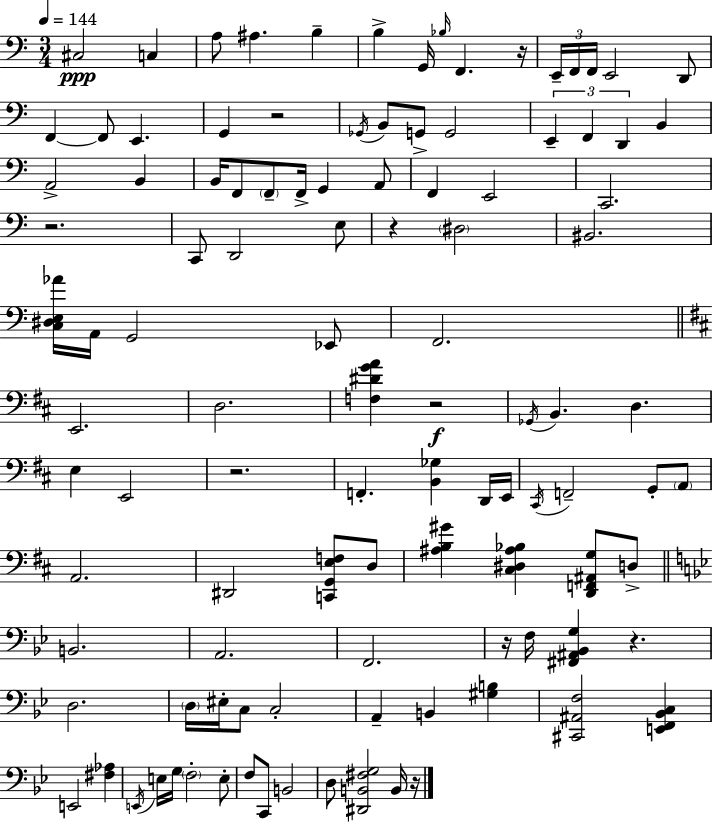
{
  \clef bass
  \numericTimeSignature
  \time 3/4
  \key c \major
  \tempo 4 = 144
  cis2\ppp c4 | a8 ais4. b4-- | b4-> g,16 \grace { bes16 } f,4. r16 | \tuplet 3/2 { e,16-- f,16 f,16 } e,2 d,8 | \break f,4~ f,8 e,4. | g,4 r2 | \acciaccatura { ges,16 } b,8 g,8-> g,2 | \tuplet 3/2 { e,4-- f,4 d,4 } b,4 | \break a,2-> b,4 | b,16 f,8 \parenthesize f,8-- f,16-> g,4 a,8 | f,4 e,2 | c,2. | \break r2. | c,8 d,2 e8 | r4 \parenthesize dis2 | bis,2. | \break <c dis e aes'>16 a,16 g,2 ees,8 | f,2. | \bar "||" \break \key d \major e,2. | d2. | <f dis' g' a'>4 r2\f | \acciaccatura { ges,16 } b,4. d4. | \break e4 e,2 | r2. | f,4.-. <b, ges>4 d,16 e,16 | \acciaccatura { cis,16 } f,2-- g,8-. \parenthesize a,8 | \break a,2. | dis,2 <c, g, e f>8 d8 | <ais b gis'>4 <cis dis ais bes>4 <d, f, ais, g>8 d8-> | \bar "||" \break \key bes \major b,2. | a,2. | f,2. | r16 f16 <fis, ais, bes, g>4 r4. | \break d2. | \parenthesize d16 eis16-. c8 c2-. | a,4-- b,4 <gis b>4 | <cis, ais, f>2 <e, f, bes, c>4 | \break e,2 <fis aes>4 | \acciaccatura { e,16 } e16 g16 \parenthesize f2-. e8-. | f8 c,8 b,2 | d8 <dis, b, fis g>2 b,16 r16 | \break \bar "|."
}